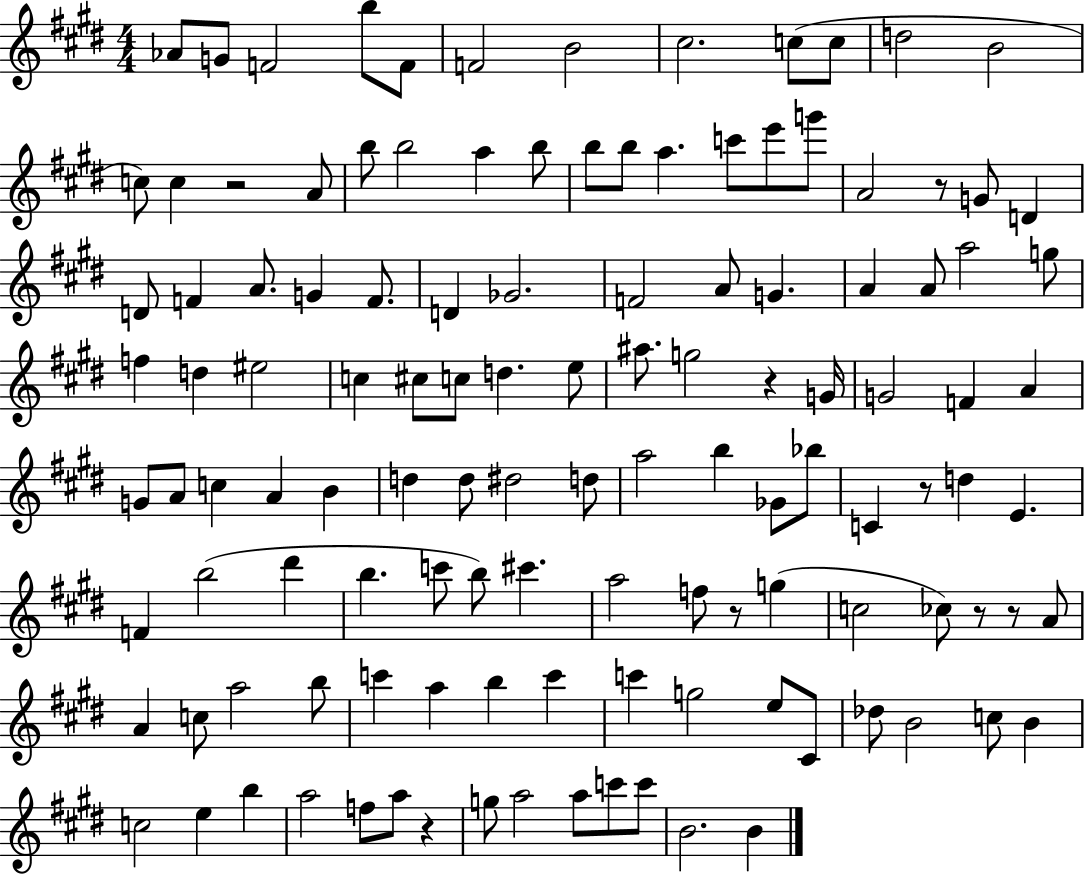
Ab4/e G4/e F4/h B5/e F4/e F4/h B4/h C#5/h. C5/e C5/e D5/h B4/h C5/e C5/q R/h A4/e B5/e B5/h A5/q B5/e B5/e B5/e A5/q. C6/e E6/e G6/e A4/h R/e G4/e D4/q D4/e F4/q A4/e. G4/q F4/e. D4/q Gb4/h. F4/h A4/e G4/q. A4/q A4/e A5/h G5/e F5/q D5/q E#5/h C5/q C#5/e C5/e D5/q. E5/e A#5/e. G5/h R/q G4/s G4/h F4/q A4/q G4/e A4/e C5/q A4/q B4/q D5/q D5/e D#5/h D5/e A5/h B5/q Gb4/e Bb5/e C4/q R/e D5/q E4/q. F4/q B5/h D#6/q B5/q. C6/e B5/e C#6/q. A5/h F5/e R/e G5/q C5/h Cb5/e R/e R/e A4/e A4/q C5/e A5/h B5/e C6/q A5/q B5/q C6/q C6/q G5/h E5/e C#4/e Db5/e B4/h C5/e B4/q C5/h E5/q B5/q A5/h F5/e A5/e R/q G5/e A5/h A5/e C6/e C6/e B4/h. B4/q